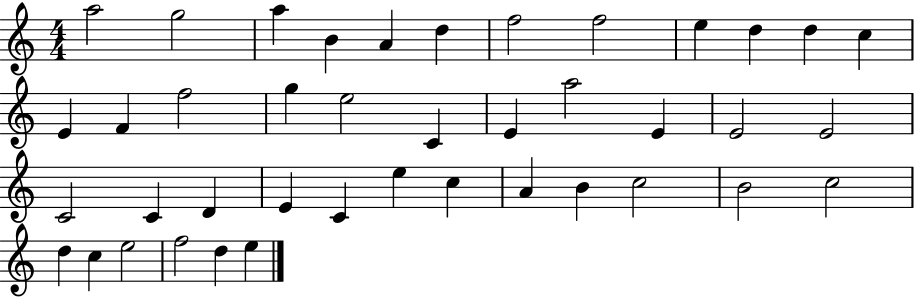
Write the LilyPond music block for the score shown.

{
  \clef treble
  \numericTimeSignature
  \time 4/4
  \key c \major
  a''2 g''2 | a''4 b'4 a'4 d''4 | f''2 f''2 | e''4 d''4 d''4 c''4 | \break e'4 f'4 f''2 | g''4 e''2 c'4 | e'4 a''2 e'4 | e'2 e'2 | \break c'2 c'4 d'4 | e'4 c'4 e''4 c''4 | a'4 b'4 c''2 | b'2 c''2 | \break d''4 c''4 e''2 | f''2 d''4 e''4 | \bar "|."
}